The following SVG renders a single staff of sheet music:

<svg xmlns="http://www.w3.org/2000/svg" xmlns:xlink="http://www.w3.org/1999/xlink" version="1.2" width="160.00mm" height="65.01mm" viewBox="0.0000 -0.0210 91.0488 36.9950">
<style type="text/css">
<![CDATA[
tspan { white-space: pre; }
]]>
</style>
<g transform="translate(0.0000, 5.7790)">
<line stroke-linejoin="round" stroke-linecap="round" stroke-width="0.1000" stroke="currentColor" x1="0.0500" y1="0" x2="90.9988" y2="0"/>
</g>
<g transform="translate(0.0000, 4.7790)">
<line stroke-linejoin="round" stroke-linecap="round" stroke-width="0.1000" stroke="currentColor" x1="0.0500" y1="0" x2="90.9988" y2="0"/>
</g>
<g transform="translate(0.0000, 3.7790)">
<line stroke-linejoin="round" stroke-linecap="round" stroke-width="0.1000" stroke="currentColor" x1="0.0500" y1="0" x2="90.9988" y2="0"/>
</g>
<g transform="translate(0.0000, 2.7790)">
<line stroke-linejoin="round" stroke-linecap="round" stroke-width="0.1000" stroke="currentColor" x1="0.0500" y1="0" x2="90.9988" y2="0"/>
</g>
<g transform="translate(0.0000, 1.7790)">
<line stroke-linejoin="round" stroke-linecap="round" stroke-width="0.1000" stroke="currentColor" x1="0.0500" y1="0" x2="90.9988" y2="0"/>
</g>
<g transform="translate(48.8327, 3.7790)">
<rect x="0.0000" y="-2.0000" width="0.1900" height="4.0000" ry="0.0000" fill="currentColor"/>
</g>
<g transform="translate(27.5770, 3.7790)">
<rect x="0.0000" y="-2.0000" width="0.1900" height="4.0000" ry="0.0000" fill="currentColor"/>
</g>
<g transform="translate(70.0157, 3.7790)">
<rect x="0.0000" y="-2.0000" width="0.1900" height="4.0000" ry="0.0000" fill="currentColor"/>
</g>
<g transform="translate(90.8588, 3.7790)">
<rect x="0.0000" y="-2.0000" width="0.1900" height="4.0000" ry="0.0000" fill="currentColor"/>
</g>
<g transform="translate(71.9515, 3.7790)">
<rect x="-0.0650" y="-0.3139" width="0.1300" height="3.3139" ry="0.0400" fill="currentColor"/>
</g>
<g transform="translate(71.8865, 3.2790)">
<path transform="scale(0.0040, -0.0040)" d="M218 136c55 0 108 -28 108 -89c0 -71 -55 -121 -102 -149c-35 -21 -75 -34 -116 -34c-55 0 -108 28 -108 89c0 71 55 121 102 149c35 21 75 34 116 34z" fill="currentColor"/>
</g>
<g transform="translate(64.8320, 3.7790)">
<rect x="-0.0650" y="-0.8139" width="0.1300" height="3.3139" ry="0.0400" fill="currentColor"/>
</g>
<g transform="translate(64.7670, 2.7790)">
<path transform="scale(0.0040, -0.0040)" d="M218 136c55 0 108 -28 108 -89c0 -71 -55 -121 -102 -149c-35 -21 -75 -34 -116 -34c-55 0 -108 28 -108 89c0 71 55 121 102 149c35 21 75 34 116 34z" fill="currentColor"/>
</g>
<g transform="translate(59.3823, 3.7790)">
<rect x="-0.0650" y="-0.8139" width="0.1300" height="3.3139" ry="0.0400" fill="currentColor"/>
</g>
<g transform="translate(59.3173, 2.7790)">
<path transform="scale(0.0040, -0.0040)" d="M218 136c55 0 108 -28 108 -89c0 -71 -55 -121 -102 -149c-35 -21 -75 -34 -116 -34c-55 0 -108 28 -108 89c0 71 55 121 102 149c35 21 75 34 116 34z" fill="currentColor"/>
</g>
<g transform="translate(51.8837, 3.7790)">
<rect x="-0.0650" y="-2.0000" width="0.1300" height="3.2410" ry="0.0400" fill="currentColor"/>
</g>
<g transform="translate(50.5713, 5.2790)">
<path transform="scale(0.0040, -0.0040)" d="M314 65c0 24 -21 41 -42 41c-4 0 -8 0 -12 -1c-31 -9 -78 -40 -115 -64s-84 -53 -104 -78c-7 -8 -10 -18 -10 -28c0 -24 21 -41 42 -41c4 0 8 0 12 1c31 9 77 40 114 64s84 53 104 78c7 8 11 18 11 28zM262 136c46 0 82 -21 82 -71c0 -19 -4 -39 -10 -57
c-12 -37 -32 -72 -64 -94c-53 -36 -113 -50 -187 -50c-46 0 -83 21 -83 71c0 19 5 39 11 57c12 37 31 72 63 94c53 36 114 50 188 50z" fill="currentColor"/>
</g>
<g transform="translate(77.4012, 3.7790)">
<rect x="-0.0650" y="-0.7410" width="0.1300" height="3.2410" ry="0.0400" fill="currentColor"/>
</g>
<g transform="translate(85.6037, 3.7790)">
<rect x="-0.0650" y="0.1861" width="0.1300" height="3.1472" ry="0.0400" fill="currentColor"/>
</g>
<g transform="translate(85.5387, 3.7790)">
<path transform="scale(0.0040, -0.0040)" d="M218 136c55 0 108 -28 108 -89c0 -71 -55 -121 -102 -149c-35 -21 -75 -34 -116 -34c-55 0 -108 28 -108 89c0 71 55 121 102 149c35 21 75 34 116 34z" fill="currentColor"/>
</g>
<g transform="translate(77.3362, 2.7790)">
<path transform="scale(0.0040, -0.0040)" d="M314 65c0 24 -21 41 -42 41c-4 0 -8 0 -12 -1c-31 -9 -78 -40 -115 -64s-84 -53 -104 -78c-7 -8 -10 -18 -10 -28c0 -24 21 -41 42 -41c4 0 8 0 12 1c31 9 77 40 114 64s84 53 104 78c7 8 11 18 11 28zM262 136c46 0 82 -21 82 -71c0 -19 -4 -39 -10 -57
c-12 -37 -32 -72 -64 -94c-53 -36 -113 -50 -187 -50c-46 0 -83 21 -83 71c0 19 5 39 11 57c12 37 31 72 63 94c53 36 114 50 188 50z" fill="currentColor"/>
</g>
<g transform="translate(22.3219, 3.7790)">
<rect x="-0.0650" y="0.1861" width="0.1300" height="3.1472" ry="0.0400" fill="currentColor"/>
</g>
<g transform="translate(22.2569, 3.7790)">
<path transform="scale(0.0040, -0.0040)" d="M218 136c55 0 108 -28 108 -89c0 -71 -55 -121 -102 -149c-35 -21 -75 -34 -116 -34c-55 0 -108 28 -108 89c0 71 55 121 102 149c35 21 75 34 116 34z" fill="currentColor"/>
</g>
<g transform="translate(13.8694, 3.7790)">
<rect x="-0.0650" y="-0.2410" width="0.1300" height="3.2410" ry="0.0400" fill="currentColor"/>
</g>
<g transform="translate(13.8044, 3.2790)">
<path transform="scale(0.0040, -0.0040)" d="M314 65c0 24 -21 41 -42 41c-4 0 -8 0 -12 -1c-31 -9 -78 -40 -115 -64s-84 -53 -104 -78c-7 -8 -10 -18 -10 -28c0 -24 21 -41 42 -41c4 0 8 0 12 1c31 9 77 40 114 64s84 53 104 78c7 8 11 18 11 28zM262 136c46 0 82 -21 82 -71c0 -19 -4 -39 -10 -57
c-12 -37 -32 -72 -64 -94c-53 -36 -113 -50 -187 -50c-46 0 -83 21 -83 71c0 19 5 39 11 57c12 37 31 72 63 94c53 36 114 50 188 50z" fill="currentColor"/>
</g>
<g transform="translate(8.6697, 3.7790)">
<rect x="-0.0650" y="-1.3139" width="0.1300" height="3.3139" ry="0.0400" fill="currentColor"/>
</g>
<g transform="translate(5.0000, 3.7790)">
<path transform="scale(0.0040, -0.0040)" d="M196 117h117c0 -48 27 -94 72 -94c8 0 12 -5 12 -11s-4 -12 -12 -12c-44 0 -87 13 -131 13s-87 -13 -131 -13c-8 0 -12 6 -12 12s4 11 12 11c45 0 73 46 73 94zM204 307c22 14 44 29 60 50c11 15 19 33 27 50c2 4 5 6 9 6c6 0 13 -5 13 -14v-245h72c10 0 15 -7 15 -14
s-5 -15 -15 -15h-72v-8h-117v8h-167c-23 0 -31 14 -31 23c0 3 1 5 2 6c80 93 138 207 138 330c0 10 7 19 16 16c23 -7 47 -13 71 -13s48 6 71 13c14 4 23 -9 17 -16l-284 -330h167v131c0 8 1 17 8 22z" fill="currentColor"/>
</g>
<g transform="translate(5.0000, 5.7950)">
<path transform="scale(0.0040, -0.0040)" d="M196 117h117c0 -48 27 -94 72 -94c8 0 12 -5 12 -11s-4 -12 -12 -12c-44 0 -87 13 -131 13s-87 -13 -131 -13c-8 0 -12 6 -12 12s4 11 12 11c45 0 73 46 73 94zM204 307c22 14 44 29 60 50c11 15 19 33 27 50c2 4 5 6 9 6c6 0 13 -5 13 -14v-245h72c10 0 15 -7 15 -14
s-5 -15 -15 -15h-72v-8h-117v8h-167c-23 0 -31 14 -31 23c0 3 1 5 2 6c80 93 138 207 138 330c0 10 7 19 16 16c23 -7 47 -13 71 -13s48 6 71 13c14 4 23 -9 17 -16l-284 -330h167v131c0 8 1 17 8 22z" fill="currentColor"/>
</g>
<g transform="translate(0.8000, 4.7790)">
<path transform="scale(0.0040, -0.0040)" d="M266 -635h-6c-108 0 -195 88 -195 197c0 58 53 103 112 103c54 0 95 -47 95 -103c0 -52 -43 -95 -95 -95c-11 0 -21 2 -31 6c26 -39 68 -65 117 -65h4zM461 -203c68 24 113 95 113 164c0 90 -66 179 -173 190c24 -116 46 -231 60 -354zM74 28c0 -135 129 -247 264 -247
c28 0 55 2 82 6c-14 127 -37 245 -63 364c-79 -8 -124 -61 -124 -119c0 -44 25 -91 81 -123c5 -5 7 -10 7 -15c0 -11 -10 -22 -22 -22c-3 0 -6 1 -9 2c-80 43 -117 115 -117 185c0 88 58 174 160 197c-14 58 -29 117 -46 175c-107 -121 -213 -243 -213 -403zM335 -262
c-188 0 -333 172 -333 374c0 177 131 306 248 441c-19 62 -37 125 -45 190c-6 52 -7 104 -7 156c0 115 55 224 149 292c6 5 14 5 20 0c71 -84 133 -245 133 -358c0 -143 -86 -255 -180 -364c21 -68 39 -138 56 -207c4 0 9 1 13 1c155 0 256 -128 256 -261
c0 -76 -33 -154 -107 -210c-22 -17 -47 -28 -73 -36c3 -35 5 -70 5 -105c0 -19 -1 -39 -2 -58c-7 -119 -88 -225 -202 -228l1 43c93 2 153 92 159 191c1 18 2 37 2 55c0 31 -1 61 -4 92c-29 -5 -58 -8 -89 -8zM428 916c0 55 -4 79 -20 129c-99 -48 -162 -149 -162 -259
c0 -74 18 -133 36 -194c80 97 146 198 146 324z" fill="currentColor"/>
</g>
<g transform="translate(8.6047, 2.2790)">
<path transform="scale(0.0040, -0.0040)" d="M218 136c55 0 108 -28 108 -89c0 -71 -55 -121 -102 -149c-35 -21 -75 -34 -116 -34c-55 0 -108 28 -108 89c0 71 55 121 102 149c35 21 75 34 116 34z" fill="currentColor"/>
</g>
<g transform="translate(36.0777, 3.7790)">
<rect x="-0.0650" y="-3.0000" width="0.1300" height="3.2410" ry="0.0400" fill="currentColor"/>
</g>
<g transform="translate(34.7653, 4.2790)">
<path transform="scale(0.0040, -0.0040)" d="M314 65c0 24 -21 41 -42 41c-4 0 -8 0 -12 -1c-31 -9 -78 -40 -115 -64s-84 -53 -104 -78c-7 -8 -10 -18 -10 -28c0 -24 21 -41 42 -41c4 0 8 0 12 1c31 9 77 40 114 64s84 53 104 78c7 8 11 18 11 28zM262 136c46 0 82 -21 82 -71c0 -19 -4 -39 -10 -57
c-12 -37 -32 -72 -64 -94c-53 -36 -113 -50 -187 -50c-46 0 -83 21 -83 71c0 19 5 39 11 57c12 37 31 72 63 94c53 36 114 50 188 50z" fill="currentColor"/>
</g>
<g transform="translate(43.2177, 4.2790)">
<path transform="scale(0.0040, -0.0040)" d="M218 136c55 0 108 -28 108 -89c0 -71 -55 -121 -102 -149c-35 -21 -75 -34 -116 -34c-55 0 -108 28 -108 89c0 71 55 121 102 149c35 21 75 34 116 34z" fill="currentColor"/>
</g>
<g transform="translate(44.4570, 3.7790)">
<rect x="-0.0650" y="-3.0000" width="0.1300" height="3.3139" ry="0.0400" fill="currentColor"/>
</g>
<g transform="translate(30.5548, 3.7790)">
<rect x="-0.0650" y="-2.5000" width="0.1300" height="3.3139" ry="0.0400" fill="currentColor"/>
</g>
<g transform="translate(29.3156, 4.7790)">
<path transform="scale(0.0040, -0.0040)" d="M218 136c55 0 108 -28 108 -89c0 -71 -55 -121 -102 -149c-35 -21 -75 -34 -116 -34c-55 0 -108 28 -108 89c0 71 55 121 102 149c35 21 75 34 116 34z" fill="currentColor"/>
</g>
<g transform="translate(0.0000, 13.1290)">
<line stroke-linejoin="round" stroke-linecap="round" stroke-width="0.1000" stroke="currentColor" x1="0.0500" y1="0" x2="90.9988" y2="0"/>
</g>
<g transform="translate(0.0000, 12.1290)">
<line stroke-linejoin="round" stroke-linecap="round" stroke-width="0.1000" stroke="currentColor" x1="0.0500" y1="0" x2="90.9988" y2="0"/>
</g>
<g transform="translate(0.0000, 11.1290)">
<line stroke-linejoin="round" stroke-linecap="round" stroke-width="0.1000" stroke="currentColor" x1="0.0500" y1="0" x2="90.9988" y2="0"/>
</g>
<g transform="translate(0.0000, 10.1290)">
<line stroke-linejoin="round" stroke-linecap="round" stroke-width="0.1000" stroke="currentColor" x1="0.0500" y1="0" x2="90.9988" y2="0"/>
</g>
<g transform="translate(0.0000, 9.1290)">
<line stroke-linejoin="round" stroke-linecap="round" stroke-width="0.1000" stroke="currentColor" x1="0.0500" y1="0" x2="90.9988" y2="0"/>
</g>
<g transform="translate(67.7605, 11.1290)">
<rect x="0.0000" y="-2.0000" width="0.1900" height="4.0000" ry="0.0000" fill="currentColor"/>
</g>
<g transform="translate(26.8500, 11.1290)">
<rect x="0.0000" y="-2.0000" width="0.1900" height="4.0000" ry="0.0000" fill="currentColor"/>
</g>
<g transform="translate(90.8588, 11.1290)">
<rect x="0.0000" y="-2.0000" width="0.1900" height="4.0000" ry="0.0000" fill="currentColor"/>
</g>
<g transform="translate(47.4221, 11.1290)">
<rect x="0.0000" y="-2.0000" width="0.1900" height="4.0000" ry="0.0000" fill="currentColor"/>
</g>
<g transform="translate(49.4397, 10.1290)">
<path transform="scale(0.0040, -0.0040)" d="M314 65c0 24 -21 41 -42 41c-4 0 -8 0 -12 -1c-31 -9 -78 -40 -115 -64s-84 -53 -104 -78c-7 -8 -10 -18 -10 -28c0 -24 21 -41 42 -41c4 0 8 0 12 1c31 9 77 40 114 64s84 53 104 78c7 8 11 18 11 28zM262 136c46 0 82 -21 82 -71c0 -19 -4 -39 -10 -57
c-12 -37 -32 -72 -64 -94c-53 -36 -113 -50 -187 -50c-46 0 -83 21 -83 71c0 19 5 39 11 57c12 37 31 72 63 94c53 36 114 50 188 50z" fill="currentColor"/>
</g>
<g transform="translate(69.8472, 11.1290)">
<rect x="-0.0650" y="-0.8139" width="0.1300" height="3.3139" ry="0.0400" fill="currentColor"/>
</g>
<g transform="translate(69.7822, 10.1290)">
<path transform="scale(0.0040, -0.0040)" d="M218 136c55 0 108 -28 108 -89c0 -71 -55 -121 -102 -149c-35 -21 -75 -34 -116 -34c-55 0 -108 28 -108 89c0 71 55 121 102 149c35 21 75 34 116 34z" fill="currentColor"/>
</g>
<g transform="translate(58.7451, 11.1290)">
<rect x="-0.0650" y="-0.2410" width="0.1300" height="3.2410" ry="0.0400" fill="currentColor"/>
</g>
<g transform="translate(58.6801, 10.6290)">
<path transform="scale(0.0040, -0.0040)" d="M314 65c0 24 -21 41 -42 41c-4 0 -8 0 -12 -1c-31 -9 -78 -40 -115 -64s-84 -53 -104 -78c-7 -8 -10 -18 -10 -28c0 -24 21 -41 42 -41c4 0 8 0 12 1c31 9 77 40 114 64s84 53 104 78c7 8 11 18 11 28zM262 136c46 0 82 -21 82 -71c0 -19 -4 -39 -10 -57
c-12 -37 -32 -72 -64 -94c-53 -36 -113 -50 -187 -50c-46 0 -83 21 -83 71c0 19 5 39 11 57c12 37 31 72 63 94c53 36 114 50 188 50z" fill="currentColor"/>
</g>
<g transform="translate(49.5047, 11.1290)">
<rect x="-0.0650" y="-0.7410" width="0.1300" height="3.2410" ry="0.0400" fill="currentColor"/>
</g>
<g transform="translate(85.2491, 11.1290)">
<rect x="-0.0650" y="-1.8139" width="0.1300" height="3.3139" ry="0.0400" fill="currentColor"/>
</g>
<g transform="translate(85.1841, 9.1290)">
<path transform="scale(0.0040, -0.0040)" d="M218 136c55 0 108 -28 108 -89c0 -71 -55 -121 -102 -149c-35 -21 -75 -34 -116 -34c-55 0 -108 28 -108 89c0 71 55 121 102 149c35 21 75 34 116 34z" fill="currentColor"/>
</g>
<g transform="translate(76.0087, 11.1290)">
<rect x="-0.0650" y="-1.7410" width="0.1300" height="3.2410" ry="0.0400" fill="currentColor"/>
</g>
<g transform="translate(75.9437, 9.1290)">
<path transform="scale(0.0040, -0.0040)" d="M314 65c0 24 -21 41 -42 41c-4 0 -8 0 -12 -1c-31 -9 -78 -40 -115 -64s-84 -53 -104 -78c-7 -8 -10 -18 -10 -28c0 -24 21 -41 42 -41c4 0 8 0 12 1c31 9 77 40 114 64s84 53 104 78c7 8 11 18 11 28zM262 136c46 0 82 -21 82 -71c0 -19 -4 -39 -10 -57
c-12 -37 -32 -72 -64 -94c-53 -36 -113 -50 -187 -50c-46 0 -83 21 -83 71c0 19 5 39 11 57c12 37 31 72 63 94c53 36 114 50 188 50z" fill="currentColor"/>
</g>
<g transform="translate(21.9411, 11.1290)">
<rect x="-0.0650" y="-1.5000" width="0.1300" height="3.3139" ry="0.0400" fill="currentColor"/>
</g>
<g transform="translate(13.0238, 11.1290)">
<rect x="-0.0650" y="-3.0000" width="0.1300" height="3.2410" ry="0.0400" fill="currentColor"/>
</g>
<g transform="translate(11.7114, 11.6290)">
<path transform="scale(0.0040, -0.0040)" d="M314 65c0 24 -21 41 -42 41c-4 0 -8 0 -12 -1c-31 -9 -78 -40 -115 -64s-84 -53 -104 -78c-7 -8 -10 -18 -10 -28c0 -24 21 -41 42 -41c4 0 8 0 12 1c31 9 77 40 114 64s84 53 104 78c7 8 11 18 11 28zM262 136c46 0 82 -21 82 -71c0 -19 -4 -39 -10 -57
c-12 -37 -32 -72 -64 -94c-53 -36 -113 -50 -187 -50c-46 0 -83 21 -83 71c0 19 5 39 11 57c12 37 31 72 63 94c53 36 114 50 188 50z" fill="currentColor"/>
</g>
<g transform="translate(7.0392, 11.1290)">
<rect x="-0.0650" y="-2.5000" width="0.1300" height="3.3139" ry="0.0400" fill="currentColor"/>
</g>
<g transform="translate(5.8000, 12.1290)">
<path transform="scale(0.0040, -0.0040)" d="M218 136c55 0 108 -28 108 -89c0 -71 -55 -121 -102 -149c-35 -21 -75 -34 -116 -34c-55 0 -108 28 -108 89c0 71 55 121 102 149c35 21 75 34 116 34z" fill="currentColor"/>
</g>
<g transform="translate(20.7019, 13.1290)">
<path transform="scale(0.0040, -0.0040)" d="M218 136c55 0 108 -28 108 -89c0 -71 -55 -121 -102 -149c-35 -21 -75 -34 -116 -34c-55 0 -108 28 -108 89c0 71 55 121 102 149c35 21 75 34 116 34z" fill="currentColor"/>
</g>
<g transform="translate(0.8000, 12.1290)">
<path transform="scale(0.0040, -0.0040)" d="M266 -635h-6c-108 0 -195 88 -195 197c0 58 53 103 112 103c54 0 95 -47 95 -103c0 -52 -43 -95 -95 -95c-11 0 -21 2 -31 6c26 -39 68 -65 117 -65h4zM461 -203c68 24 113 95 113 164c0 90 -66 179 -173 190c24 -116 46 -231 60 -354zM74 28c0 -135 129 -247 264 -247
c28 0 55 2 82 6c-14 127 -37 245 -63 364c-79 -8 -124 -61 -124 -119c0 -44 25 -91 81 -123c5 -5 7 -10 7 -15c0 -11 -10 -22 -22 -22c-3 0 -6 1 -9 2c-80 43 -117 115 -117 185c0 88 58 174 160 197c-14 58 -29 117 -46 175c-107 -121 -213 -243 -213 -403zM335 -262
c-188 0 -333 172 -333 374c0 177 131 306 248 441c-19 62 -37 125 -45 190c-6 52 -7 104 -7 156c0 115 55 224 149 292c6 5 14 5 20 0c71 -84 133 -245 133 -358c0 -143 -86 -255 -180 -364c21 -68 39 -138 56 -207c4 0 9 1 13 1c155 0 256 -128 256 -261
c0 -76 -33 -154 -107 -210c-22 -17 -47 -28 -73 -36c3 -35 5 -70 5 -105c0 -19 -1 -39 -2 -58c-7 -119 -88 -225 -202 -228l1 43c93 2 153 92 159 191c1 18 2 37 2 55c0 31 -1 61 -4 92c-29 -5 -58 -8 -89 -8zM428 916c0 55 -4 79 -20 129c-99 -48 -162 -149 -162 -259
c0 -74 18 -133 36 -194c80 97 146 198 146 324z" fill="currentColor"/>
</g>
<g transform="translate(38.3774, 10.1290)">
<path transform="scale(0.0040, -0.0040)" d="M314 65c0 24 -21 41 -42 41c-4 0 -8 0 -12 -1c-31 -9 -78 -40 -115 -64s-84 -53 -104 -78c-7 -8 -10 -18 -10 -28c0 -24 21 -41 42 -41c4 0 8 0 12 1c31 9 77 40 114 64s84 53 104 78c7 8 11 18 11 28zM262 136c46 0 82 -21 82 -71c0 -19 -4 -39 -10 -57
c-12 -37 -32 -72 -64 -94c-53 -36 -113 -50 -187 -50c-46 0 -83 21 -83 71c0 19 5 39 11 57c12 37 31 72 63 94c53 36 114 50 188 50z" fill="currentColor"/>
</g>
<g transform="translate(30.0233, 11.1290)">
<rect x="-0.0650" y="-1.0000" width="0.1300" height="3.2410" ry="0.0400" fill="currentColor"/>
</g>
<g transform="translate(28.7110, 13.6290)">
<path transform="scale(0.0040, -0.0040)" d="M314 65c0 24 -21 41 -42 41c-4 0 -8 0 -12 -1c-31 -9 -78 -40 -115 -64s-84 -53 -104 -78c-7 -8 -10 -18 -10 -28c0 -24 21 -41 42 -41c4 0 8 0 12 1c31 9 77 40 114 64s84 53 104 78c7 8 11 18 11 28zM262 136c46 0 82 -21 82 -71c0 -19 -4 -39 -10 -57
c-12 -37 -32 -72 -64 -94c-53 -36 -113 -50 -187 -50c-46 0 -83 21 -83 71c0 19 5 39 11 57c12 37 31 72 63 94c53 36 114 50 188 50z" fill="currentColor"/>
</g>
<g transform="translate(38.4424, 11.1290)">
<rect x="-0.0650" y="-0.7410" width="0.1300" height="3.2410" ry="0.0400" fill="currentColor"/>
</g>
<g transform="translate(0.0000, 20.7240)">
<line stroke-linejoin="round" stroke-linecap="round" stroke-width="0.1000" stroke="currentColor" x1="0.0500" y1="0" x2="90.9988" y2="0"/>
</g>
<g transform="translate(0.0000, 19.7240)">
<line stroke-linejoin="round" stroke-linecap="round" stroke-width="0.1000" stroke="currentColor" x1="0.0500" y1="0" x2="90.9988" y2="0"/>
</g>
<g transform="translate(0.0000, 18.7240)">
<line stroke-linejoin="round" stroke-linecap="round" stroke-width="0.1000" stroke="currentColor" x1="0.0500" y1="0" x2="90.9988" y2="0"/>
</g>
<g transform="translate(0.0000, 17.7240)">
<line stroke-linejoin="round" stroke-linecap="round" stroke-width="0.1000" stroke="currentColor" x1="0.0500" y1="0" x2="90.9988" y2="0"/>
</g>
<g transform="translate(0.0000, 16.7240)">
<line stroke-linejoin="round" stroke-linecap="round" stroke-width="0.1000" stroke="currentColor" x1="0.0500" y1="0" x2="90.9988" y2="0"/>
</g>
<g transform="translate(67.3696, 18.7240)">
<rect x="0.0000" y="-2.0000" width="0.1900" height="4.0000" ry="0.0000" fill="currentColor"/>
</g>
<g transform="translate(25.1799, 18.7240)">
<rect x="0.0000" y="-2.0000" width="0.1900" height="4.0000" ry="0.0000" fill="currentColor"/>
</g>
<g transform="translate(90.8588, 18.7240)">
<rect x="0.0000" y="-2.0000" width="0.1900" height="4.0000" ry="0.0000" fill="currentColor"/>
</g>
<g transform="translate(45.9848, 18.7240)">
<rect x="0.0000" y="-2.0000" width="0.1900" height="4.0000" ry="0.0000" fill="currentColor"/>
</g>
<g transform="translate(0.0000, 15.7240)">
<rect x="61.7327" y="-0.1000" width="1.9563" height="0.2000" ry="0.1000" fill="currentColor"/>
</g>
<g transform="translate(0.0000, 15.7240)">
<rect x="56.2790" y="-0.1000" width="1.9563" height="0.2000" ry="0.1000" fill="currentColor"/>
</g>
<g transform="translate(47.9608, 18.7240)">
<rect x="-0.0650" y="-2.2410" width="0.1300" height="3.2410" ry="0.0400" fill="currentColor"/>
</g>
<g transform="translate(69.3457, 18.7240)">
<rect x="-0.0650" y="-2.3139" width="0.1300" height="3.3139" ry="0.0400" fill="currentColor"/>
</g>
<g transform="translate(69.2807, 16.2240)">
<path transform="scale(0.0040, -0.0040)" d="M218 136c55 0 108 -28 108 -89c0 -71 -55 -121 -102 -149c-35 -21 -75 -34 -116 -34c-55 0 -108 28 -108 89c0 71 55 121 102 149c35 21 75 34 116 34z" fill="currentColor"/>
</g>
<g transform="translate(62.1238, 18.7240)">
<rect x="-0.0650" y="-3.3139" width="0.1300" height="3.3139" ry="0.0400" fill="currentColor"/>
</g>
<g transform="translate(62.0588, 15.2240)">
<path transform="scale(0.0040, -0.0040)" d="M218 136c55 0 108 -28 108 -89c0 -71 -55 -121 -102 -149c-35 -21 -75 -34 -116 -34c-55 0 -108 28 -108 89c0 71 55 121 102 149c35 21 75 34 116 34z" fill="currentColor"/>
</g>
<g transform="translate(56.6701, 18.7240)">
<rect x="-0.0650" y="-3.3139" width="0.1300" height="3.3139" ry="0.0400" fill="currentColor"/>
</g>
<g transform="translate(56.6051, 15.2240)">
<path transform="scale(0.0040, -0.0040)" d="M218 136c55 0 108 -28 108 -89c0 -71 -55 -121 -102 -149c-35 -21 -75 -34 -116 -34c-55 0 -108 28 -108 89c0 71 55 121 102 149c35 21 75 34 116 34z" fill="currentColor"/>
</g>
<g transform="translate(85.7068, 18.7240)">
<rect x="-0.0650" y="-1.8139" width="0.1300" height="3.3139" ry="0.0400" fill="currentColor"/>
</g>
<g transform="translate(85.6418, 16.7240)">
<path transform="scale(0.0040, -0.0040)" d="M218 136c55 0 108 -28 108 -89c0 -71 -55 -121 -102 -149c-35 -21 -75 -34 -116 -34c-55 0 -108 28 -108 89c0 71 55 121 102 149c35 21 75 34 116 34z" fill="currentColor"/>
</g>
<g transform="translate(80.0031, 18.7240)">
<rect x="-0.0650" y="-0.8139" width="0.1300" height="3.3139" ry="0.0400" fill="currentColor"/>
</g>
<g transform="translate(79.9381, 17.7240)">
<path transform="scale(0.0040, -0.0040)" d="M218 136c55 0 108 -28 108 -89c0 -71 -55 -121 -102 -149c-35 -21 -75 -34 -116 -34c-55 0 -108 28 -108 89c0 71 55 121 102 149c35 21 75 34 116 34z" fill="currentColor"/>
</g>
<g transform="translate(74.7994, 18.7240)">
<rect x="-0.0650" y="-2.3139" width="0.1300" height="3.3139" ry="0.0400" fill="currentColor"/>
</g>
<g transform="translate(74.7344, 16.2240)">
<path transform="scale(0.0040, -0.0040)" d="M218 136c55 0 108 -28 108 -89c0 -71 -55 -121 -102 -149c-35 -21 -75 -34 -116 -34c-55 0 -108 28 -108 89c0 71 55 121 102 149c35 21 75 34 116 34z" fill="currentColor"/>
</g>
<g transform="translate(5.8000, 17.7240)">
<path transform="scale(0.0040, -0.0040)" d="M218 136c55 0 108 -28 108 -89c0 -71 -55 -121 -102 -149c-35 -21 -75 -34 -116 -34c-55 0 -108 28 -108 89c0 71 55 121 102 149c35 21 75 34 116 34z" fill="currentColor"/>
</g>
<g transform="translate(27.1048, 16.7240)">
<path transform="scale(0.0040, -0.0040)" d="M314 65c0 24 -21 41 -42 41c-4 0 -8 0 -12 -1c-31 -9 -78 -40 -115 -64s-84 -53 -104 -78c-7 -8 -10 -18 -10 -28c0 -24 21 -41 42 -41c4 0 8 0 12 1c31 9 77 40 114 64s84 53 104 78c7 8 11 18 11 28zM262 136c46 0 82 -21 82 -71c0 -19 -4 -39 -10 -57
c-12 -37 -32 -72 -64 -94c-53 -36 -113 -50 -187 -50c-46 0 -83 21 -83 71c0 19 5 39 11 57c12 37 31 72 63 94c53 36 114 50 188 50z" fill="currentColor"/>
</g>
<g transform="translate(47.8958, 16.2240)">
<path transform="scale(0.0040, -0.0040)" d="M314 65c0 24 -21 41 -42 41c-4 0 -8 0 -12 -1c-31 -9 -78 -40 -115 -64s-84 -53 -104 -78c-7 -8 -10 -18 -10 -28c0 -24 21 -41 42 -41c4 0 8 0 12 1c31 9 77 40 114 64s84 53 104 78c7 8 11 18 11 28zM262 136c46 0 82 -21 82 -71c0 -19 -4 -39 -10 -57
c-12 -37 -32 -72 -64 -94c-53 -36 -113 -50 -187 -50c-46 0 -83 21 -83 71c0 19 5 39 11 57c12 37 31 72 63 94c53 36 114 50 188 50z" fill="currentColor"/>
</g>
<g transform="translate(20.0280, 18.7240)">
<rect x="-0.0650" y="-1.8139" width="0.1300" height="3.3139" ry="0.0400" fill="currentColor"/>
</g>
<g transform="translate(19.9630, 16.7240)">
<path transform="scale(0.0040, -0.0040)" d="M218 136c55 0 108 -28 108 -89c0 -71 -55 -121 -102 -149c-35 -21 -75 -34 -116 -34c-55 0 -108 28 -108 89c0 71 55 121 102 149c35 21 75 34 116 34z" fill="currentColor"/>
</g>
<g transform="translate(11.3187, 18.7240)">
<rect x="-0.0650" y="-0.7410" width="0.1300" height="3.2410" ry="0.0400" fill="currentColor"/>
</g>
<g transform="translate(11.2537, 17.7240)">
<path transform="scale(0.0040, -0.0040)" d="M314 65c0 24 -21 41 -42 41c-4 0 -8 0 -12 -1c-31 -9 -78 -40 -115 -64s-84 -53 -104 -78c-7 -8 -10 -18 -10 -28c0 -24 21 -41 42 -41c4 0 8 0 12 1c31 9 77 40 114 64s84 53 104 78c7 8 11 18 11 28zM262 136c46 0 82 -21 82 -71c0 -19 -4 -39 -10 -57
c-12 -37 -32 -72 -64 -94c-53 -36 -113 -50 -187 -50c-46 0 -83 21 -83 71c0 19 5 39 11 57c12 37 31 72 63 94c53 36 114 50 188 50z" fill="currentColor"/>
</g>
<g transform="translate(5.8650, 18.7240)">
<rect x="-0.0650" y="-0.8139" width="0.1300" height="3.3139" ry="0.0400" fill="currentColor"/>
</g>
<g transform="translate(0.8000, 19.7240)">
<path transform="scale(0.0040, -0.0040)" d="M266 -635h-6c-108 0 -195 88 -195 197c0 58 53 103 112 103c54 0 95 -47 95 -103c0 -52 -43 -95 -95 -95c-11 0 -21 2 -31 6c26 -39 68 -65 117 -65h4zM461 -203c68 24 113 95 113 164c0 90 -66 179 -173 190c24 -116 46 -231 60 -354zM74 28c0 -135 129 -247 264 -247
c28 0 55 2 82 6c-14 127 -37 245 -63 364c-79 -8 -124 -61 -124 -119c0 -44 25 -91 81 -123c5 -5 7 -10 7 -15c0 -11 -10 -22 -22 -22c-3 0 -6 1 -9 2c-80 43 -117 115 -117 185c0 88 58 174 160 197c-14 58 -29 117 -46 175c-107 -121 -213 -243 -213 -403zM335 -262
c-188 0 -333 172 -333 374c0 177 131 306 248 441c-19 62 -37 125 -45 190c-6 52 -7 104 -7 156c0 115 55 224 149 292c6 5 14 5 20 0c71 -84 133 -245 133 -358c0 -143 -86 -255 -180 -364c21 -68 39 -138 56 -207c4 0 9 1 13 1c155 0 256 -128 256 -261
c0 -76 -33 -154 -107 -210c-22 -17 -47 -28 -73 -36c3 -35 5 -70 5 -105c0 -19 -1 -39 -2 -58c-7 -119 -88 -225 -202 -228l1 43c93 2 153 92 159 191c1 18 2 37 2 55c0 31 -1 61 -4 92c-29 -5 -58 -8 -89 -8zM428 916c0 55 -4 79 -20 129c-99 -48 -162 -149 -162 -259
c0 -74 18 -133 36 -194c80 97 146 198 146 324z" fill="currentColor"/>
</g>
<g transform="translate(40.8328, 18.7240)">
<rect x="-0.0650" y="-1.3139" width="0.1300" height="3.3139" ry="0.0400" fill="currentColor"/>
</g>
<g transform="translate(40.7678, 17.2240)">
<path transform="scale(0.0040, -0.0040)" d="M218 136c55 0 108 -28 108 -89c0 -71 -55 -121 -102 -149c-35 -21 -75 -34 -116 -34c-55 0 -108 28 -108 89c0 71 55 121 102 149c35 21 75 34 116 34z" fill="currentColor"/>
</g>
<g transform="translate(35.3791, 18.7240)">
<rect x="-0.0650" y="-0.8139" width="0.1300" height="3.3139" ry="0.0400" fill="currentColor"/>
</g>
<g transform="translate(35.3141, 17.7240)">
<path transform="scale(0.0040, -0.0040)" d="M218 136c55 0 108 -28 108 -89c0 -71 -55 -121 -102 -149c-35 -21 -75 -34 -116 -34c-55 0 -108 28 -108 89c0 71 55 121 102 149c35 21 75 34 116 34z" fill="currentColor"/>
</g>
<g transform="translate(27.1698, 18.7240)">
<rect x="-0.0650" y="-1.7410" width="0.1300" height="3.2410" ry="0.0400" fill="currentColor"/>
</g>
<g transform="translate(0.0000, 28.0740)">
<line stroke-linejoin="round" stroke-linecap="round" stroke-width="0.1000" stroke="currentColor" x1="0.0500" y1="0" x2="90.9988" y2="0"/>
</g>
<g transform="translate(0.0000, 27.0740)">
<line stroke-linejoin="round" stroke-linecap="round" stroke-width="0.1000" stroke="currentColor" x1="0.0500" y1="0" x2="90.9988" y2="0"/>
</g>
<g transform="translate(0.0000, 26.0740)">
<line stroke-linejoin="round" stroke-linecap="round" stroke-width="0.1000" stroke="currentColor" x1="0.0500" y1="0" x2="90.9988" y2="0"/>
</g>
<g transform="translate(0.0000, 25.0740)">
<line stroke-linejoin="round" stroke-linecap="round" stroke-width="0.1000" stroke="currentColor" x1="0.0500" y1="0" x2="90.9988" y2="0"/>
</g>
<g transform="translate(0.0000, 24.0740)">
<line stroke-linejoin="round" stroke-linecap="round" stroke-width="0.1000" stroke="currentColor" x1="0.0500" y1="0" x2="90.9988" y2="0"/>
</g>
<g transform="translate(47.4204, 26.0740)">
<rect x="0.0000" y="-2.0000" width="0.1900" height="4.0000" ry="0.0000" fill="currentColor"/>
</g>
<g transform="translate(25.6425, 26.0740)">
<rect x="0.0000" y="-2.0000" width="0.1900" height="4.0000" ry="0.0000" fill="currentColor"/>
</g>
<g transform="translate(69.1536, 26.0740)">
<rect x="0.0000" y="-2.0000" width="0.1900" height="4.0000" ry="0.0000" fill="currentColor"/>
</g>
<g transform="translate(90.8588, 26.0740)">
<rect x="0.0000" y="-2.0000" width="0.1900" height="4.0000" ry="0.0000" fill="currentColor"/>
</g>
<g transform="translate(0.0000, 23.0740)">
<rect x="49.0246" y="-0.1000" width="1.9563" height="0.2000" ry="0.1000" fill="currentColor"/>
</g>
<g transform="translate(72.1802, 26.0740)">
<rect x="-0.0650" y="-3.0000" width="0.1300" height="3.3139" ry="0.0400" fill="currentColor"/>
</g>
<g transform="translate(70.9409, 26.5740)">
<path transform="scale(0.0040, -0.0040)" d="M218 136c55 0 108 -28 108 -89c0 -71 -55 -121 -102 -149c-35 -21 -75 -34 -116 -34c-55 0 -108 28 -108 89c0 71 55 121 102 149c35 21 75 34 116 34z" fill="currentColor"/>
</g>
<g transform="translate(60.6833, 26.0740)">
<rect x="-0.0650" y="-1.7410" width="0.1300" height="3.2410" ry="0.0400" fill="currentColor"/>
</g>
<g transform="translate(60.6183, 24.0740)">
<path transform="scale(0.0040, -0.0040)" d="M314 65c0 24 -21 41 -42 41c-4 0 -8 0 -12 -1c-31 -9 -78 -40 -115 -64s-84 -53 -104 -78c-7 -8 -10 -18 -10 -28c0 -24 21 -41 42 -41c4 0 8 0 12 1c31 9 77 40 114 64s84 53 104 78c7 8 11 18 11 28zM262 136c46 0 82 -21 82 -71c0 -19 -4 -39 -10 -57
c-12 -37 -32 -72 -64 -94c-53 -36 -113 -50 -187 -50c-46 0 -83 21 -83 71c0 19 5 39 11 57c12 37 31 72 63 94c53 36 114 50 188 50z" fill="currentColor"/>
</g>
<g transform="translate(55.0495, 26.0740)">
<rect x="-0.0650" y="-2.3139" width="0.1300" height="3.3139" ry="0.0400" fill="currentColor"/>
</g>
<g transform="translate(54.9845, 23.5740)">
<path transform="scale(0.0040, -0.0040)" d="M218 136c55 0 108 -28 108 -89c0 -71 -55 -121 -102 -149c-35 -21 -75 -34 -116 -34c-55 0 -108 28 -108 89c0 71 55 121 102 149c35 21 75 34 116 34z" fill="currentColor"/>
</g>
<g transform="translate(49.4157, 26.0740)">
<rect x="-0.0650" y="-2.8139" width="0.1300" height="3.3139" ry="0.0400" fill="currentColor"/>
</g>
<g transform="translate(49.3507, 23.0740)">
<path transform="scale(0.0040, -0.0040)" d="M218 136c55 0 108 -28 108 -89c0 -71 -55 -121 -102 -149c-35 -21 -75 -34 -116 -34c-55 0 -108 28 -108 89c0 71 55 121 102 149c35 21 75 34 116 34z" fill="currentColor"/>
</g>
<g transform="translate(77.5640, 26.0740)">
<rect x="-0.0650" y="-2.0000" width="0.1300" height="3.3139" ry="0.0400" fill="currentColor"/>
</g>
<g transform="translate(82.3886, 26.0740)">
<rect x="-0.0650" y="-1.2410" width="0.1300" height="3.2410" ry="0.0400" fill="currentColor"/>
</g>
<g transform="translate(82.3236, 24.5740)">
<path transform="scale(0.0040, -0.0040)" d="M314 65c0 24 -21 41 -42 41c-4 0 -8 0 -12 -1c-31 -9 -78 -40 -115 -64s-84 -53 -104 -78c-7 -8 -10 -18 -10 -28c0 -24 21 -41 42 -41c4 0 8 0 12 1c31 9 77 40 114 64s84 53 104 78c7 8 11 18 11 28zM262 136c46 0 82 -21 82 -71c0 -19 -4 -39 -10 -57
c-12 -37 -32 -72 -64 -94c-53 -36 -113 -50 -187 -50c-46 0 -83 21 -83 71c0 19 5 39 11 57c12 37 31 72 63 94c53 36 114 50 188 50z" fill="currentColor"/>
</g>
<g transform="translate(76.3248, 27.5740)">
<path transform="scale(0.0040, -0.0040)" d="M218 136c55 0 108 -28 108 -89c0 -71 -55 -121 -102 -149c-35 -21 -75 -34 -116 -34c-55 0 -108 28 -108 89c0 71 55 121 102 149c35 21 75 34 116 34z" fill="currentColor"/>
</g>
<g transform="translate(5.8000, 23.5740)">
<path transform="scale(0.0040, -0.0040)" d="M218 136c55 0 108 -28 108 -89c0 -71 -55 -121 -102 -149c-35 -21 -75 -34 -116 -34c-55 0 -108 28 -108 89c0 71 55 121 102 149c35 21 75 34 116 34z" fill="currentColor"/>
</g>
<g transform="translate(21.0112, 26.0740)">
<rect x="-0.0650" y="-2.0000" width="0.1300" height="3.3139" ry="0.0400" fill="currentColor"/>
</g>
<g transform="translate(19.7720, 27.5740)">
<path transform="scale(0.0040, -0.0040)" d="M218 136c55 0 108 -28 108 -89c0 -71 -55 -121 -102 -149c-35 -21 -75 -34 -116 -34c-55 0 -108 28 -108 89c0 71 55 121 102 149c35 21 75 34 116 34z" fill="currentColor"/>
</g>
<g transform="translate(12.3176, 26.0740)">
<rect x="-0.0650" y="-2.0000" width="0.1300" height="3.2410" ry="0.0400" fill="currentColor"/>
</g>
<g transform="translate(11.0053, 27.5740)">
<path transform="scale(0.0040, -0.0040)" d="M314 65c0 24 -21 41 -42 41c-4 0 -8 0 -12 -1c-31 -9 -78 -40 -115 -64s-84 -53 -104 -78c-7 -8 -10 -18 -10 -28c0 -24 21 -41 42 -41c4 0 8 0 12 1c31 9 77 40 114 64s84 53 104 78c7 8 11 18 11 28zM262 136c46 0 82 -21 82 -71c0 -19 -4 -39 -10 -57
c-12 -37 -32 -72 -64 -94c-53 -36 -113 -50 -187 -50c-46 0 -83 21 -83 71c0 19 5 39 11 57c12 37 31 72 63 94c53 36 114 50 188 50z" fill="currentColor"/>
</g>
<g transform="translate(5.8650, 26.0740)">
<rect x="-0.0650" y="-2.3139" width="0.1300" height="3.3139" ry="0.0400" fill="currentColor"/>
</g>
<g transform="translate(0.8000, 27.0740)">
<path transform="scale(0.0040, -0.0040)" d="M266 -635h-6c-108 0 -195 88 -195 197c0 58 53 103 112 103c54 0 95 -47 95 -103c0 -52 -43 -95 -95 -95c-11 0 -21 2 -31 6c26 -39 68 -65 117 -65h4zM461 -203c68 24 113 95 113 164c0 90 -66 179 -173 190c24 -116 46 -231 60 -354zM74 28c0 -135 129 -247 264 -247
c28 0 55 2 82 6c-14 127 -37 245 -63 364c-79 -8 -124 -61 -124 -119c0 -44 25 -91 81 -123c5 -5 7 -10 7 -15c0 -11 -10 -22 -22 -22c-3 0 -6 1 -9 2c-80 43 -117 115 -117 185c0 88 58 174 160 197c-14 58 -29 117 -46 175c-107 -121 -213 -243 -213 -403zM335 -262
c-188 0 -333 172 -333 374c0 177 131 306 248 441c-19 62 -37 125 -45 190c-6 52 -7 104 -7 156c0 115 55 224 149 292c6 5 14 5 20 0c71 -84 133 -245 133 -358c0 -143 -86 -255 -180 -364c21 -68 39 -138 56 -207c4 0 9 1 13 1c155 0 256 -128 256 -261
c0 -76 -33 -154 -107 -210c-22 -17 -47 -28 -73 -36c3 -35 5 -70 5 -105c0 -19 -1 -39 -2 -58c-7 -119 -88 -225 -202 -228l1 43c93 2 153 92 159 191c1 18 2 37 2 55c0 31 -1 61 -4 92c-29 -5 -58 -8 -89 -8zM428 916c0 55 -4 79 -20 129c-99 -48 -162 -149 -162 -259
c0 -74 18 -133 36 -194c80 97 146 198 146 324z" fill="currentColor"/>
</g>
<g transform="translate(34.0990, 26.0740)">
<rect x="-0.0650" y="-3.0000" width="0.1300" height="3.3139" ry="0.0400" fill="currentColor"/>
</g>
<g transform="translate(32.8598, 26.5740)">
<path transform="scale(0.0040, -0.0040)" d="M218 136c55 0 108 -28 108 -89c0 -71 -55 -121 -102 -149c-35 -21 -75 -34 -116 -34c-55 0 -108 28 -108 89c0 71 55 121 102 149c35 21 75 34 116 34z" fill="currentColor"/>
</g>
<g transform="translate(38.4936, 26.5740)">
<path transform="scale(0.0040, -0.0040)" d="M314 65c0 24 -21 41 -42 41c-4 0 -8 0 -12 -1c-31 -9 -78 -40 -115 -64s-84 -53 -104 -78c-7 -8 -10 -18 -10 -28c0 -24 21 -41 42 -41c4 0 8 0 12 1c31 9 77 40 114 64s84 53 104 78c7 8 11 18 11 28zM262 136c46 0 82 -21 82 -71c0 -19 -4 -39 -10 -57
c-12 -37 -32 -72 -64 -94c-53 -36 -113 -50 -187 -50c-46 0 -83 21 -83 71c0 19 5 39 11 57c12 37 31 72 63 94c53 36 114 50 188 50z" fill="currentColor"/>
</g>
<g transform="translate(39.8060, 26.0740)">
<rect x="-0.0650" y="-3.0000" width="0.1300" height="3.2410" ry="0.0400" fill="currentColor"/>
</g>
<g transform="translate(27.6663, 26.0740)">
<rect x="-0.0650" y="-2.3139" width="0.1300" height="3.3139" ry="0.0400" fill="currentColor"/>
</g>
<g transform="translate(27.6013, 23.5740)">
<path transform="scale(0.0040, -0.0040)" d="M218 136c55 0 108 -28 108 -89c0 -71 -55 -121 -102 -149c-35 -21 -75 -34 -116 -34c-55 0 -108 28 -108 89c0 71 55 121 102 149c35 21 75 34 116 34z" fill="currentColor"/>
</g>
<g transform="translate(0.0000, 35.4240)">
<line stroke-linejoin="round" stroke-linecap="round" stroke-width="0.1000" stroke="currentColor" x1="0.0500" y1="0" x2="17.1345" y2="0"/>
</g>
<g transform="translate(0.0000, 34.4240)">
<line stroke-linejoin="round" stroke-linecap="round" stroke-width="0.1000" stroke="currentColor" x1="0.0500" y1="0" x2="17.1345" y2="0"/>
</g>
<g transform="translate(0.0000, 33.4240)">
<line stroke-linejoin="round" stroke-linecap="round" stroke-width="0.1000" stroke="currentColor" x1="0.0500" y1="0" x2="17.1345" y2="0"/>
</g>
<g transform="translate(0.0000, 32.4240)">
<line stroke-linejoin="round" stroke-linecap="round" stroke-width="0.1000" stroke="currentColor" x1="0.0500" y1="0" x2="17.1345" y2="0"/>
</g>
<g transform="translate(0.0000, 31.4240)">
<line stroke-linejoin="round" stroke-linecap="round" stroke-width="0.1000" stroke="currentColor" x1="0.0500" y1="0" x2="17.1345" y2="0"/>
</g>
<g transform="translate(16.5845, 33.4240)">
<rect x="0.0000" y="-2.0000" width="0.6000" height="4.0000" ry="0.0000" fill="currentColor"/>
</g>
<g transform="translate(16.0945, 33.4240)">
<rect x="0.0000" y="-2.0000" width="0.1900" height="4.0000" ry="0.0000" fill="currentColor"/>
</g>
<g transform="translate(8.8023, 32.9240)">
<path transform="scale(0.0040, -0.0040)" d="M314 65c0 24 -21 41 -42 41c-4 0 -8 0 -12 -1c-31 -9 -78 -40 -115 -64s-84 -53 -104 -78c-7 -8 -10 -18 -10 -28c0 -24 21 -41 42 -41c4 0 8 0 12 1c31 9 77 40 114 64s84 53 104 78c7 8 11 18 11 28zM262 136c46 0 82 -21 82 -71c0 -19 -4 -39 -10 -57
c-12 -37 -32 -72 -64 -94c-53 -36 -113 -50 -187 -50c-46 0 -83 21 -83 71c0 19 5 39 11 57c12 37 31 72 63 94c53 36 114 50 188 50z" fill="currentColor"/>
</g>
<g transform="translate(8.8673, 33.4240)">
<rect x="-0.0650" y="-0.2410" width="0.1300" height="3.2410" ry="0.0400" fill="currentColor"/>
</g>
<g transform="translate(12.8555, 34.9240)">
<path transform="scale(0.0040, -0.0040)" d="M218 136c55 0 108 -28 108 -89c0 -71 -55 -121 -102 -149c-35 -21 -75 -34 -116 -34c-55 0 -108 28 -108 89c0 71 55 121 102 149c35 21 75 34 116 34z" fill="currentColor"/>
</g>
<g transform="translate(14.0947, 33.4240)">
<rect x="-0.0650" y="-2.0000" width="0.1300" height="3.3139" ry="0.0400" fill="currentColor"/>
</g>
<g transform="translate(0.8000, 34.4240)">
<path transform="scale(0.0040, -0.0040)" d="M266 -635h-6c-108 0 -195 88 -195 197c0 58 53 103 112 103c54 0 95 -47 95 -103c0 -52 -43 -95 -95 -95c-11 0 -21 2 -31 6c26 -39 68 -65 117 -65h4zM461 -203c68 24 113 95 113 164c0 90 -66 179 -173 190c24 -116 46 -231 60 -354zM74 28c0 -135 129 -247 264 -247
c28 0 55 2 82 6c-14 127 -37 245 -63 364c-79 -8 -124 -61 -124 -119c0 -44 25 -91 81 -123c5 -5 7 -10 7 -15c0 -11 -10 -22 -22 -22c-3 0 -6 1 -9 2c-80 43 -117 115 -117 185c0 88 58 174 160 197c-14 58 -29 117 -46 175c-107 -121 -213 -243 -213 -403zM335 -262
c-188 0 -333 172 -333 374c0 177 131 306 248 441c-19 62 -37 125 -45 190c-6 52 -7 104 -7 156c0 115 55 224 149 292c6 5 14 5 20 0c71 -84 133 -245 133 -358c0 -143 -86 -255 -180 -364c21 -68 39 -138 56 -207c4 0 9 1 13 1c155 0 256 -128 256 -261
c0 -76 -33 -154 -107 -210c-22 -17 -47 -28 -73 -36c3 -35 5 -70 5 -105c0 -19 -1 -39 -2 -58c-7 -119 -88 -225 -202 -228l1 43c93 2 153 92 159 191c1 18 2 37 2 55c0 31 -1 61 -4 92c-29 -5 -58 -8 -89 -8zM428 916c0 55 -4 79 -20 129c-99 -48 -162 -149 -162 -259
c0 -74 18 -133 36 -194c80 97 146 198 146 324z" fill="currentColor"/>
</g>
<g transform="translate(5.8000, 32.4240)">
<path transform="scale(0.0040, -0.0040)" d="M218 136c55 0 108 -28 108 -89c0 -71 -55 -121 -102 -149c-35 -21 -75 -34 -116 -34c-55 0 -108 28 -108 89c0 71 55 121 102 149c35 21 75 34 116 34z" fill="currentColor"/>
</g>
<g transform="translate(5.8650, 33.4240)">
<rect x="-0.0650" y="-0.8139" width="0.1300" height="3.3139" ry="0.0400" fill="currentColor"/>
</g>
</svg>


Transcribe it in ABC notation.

X:1
T:
M:4/4
L:1/8
K:C
e2 c4 B2 | G2 A4 A2 | F4 d2 d2 | c2 d4 B2 |
G2 A4 E2 | D4 d4 | d4 c4 | d2 f4 f2 |
d2 d4 f2 | f4 d2 e2 | g4 b2 b2 | g2 g2 d2 f2 |
g2 F4 F2 | g2 A2 A4 | a2 g2 f4 | A2 F2 e4 |
d2 c4 F2 |]